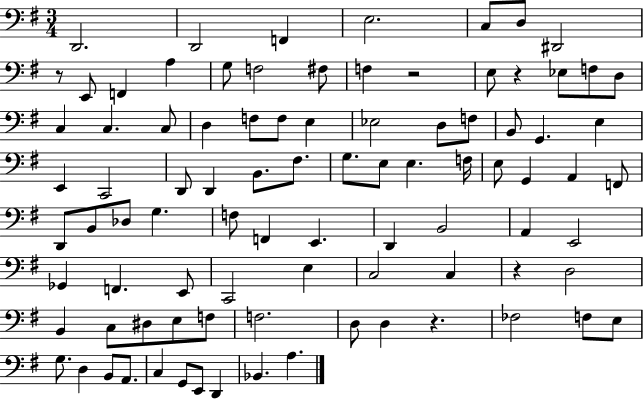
X:1
T:
M:3/4
L:1/8
K:G clef=bass
D,,6 | D,,4 =F,,2 | E,6 | C, D, ^D,,4 |
z E,, =F,,2 A,2 | G, =F,4 ^F, | =F,2 z4 | E, z2 _E, =F, D, |
C,2 C,3 C, | D,2 =F, =F, E,2 | _E,4 D, =F, | B,, G,,3 E,2 |
E,,2 C,,4 | D,, D,,2 B,,3/2 F,3/2 | G,3/2 E, E,3 =F,/2 | E, G,,2 A,,2 =F,, |
D,, B,, _D, G,3 | =F, =F,,2 E,,3 | D,,2 B,,4 | A,,2 E,,4 |
_G,,2 =F,,3 E,, | C,,4 E,2 | C,4 C,2 | z2 D,4 |
B,,2 C, ^D, E, =F, | =F,6 | D, D,2 z3 | _F,4 =F, E, |
G,3/2 D,2 B,, A,,3/2 | C,2 G,, E,, D,,2 | _B,,3 A,3 |]